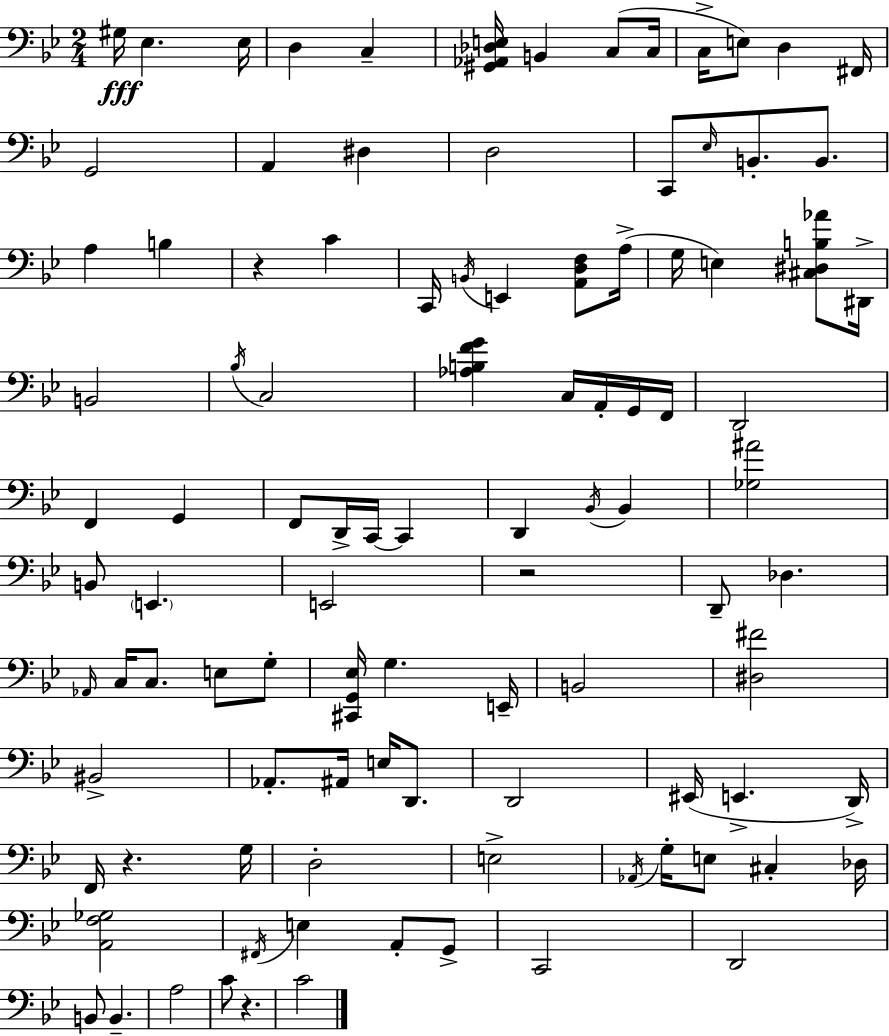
{
  \clef bass
  \numericTimeSignature
  \time 2/4
  \key bes \major
  gis16\fff ees4. ees16 | d4 c4-- | <gis, aes, des e>16 b,4 c8( c16 | c16-> e8) d4 fis,16 | \break g,2 | a,4 dis4 | d2 | c,8 \grace { ees16 } b,8.-. b,8. | \break a4 b4 | r4 c'4 | c,16 \acciaccatura { b,16 } e,4 <a, d f>8 a16->( | g16 e4) <cis dis b aes'>8 dis,16-> | \break b,2 | \acciaccatura { bes16 } c2 | <aes b f' g'>4 c16 a,16-. g,16 f,16 | d,2 | \break f,4 g,4 | f,8 d,16-> c,16~ c,4 | d,4 \acciaccatura { bes,16 } bes,4 | <ges ais'>2 | \break b,8 \parenthesize e,4. | e,2 | r2 | d,8-- des4. | \break \grace { aes,16 } c16 c8. e8 g8-. | <cis, g, ees>16 g4. e,16-- | b,2 | <dis fis'>2 | \break bis,2-> | aes,8.-. ais,16 e16 d,8. | d,2 | eis,16( e,4.-> d,16->) | \break f,16 r4. g16 | d2-. | e2-> | \acciaccatura { aes,16 } g16-. e8 cis4-. des16 | \break <a, f ges>2 | \acciaccatura { fis,16 } e4 a,8-. g,8-> | c,2 | d,2 | \break b,8 b,4.-- | a2 | c'8 r4. | c'2 | \break \bar "|."
}